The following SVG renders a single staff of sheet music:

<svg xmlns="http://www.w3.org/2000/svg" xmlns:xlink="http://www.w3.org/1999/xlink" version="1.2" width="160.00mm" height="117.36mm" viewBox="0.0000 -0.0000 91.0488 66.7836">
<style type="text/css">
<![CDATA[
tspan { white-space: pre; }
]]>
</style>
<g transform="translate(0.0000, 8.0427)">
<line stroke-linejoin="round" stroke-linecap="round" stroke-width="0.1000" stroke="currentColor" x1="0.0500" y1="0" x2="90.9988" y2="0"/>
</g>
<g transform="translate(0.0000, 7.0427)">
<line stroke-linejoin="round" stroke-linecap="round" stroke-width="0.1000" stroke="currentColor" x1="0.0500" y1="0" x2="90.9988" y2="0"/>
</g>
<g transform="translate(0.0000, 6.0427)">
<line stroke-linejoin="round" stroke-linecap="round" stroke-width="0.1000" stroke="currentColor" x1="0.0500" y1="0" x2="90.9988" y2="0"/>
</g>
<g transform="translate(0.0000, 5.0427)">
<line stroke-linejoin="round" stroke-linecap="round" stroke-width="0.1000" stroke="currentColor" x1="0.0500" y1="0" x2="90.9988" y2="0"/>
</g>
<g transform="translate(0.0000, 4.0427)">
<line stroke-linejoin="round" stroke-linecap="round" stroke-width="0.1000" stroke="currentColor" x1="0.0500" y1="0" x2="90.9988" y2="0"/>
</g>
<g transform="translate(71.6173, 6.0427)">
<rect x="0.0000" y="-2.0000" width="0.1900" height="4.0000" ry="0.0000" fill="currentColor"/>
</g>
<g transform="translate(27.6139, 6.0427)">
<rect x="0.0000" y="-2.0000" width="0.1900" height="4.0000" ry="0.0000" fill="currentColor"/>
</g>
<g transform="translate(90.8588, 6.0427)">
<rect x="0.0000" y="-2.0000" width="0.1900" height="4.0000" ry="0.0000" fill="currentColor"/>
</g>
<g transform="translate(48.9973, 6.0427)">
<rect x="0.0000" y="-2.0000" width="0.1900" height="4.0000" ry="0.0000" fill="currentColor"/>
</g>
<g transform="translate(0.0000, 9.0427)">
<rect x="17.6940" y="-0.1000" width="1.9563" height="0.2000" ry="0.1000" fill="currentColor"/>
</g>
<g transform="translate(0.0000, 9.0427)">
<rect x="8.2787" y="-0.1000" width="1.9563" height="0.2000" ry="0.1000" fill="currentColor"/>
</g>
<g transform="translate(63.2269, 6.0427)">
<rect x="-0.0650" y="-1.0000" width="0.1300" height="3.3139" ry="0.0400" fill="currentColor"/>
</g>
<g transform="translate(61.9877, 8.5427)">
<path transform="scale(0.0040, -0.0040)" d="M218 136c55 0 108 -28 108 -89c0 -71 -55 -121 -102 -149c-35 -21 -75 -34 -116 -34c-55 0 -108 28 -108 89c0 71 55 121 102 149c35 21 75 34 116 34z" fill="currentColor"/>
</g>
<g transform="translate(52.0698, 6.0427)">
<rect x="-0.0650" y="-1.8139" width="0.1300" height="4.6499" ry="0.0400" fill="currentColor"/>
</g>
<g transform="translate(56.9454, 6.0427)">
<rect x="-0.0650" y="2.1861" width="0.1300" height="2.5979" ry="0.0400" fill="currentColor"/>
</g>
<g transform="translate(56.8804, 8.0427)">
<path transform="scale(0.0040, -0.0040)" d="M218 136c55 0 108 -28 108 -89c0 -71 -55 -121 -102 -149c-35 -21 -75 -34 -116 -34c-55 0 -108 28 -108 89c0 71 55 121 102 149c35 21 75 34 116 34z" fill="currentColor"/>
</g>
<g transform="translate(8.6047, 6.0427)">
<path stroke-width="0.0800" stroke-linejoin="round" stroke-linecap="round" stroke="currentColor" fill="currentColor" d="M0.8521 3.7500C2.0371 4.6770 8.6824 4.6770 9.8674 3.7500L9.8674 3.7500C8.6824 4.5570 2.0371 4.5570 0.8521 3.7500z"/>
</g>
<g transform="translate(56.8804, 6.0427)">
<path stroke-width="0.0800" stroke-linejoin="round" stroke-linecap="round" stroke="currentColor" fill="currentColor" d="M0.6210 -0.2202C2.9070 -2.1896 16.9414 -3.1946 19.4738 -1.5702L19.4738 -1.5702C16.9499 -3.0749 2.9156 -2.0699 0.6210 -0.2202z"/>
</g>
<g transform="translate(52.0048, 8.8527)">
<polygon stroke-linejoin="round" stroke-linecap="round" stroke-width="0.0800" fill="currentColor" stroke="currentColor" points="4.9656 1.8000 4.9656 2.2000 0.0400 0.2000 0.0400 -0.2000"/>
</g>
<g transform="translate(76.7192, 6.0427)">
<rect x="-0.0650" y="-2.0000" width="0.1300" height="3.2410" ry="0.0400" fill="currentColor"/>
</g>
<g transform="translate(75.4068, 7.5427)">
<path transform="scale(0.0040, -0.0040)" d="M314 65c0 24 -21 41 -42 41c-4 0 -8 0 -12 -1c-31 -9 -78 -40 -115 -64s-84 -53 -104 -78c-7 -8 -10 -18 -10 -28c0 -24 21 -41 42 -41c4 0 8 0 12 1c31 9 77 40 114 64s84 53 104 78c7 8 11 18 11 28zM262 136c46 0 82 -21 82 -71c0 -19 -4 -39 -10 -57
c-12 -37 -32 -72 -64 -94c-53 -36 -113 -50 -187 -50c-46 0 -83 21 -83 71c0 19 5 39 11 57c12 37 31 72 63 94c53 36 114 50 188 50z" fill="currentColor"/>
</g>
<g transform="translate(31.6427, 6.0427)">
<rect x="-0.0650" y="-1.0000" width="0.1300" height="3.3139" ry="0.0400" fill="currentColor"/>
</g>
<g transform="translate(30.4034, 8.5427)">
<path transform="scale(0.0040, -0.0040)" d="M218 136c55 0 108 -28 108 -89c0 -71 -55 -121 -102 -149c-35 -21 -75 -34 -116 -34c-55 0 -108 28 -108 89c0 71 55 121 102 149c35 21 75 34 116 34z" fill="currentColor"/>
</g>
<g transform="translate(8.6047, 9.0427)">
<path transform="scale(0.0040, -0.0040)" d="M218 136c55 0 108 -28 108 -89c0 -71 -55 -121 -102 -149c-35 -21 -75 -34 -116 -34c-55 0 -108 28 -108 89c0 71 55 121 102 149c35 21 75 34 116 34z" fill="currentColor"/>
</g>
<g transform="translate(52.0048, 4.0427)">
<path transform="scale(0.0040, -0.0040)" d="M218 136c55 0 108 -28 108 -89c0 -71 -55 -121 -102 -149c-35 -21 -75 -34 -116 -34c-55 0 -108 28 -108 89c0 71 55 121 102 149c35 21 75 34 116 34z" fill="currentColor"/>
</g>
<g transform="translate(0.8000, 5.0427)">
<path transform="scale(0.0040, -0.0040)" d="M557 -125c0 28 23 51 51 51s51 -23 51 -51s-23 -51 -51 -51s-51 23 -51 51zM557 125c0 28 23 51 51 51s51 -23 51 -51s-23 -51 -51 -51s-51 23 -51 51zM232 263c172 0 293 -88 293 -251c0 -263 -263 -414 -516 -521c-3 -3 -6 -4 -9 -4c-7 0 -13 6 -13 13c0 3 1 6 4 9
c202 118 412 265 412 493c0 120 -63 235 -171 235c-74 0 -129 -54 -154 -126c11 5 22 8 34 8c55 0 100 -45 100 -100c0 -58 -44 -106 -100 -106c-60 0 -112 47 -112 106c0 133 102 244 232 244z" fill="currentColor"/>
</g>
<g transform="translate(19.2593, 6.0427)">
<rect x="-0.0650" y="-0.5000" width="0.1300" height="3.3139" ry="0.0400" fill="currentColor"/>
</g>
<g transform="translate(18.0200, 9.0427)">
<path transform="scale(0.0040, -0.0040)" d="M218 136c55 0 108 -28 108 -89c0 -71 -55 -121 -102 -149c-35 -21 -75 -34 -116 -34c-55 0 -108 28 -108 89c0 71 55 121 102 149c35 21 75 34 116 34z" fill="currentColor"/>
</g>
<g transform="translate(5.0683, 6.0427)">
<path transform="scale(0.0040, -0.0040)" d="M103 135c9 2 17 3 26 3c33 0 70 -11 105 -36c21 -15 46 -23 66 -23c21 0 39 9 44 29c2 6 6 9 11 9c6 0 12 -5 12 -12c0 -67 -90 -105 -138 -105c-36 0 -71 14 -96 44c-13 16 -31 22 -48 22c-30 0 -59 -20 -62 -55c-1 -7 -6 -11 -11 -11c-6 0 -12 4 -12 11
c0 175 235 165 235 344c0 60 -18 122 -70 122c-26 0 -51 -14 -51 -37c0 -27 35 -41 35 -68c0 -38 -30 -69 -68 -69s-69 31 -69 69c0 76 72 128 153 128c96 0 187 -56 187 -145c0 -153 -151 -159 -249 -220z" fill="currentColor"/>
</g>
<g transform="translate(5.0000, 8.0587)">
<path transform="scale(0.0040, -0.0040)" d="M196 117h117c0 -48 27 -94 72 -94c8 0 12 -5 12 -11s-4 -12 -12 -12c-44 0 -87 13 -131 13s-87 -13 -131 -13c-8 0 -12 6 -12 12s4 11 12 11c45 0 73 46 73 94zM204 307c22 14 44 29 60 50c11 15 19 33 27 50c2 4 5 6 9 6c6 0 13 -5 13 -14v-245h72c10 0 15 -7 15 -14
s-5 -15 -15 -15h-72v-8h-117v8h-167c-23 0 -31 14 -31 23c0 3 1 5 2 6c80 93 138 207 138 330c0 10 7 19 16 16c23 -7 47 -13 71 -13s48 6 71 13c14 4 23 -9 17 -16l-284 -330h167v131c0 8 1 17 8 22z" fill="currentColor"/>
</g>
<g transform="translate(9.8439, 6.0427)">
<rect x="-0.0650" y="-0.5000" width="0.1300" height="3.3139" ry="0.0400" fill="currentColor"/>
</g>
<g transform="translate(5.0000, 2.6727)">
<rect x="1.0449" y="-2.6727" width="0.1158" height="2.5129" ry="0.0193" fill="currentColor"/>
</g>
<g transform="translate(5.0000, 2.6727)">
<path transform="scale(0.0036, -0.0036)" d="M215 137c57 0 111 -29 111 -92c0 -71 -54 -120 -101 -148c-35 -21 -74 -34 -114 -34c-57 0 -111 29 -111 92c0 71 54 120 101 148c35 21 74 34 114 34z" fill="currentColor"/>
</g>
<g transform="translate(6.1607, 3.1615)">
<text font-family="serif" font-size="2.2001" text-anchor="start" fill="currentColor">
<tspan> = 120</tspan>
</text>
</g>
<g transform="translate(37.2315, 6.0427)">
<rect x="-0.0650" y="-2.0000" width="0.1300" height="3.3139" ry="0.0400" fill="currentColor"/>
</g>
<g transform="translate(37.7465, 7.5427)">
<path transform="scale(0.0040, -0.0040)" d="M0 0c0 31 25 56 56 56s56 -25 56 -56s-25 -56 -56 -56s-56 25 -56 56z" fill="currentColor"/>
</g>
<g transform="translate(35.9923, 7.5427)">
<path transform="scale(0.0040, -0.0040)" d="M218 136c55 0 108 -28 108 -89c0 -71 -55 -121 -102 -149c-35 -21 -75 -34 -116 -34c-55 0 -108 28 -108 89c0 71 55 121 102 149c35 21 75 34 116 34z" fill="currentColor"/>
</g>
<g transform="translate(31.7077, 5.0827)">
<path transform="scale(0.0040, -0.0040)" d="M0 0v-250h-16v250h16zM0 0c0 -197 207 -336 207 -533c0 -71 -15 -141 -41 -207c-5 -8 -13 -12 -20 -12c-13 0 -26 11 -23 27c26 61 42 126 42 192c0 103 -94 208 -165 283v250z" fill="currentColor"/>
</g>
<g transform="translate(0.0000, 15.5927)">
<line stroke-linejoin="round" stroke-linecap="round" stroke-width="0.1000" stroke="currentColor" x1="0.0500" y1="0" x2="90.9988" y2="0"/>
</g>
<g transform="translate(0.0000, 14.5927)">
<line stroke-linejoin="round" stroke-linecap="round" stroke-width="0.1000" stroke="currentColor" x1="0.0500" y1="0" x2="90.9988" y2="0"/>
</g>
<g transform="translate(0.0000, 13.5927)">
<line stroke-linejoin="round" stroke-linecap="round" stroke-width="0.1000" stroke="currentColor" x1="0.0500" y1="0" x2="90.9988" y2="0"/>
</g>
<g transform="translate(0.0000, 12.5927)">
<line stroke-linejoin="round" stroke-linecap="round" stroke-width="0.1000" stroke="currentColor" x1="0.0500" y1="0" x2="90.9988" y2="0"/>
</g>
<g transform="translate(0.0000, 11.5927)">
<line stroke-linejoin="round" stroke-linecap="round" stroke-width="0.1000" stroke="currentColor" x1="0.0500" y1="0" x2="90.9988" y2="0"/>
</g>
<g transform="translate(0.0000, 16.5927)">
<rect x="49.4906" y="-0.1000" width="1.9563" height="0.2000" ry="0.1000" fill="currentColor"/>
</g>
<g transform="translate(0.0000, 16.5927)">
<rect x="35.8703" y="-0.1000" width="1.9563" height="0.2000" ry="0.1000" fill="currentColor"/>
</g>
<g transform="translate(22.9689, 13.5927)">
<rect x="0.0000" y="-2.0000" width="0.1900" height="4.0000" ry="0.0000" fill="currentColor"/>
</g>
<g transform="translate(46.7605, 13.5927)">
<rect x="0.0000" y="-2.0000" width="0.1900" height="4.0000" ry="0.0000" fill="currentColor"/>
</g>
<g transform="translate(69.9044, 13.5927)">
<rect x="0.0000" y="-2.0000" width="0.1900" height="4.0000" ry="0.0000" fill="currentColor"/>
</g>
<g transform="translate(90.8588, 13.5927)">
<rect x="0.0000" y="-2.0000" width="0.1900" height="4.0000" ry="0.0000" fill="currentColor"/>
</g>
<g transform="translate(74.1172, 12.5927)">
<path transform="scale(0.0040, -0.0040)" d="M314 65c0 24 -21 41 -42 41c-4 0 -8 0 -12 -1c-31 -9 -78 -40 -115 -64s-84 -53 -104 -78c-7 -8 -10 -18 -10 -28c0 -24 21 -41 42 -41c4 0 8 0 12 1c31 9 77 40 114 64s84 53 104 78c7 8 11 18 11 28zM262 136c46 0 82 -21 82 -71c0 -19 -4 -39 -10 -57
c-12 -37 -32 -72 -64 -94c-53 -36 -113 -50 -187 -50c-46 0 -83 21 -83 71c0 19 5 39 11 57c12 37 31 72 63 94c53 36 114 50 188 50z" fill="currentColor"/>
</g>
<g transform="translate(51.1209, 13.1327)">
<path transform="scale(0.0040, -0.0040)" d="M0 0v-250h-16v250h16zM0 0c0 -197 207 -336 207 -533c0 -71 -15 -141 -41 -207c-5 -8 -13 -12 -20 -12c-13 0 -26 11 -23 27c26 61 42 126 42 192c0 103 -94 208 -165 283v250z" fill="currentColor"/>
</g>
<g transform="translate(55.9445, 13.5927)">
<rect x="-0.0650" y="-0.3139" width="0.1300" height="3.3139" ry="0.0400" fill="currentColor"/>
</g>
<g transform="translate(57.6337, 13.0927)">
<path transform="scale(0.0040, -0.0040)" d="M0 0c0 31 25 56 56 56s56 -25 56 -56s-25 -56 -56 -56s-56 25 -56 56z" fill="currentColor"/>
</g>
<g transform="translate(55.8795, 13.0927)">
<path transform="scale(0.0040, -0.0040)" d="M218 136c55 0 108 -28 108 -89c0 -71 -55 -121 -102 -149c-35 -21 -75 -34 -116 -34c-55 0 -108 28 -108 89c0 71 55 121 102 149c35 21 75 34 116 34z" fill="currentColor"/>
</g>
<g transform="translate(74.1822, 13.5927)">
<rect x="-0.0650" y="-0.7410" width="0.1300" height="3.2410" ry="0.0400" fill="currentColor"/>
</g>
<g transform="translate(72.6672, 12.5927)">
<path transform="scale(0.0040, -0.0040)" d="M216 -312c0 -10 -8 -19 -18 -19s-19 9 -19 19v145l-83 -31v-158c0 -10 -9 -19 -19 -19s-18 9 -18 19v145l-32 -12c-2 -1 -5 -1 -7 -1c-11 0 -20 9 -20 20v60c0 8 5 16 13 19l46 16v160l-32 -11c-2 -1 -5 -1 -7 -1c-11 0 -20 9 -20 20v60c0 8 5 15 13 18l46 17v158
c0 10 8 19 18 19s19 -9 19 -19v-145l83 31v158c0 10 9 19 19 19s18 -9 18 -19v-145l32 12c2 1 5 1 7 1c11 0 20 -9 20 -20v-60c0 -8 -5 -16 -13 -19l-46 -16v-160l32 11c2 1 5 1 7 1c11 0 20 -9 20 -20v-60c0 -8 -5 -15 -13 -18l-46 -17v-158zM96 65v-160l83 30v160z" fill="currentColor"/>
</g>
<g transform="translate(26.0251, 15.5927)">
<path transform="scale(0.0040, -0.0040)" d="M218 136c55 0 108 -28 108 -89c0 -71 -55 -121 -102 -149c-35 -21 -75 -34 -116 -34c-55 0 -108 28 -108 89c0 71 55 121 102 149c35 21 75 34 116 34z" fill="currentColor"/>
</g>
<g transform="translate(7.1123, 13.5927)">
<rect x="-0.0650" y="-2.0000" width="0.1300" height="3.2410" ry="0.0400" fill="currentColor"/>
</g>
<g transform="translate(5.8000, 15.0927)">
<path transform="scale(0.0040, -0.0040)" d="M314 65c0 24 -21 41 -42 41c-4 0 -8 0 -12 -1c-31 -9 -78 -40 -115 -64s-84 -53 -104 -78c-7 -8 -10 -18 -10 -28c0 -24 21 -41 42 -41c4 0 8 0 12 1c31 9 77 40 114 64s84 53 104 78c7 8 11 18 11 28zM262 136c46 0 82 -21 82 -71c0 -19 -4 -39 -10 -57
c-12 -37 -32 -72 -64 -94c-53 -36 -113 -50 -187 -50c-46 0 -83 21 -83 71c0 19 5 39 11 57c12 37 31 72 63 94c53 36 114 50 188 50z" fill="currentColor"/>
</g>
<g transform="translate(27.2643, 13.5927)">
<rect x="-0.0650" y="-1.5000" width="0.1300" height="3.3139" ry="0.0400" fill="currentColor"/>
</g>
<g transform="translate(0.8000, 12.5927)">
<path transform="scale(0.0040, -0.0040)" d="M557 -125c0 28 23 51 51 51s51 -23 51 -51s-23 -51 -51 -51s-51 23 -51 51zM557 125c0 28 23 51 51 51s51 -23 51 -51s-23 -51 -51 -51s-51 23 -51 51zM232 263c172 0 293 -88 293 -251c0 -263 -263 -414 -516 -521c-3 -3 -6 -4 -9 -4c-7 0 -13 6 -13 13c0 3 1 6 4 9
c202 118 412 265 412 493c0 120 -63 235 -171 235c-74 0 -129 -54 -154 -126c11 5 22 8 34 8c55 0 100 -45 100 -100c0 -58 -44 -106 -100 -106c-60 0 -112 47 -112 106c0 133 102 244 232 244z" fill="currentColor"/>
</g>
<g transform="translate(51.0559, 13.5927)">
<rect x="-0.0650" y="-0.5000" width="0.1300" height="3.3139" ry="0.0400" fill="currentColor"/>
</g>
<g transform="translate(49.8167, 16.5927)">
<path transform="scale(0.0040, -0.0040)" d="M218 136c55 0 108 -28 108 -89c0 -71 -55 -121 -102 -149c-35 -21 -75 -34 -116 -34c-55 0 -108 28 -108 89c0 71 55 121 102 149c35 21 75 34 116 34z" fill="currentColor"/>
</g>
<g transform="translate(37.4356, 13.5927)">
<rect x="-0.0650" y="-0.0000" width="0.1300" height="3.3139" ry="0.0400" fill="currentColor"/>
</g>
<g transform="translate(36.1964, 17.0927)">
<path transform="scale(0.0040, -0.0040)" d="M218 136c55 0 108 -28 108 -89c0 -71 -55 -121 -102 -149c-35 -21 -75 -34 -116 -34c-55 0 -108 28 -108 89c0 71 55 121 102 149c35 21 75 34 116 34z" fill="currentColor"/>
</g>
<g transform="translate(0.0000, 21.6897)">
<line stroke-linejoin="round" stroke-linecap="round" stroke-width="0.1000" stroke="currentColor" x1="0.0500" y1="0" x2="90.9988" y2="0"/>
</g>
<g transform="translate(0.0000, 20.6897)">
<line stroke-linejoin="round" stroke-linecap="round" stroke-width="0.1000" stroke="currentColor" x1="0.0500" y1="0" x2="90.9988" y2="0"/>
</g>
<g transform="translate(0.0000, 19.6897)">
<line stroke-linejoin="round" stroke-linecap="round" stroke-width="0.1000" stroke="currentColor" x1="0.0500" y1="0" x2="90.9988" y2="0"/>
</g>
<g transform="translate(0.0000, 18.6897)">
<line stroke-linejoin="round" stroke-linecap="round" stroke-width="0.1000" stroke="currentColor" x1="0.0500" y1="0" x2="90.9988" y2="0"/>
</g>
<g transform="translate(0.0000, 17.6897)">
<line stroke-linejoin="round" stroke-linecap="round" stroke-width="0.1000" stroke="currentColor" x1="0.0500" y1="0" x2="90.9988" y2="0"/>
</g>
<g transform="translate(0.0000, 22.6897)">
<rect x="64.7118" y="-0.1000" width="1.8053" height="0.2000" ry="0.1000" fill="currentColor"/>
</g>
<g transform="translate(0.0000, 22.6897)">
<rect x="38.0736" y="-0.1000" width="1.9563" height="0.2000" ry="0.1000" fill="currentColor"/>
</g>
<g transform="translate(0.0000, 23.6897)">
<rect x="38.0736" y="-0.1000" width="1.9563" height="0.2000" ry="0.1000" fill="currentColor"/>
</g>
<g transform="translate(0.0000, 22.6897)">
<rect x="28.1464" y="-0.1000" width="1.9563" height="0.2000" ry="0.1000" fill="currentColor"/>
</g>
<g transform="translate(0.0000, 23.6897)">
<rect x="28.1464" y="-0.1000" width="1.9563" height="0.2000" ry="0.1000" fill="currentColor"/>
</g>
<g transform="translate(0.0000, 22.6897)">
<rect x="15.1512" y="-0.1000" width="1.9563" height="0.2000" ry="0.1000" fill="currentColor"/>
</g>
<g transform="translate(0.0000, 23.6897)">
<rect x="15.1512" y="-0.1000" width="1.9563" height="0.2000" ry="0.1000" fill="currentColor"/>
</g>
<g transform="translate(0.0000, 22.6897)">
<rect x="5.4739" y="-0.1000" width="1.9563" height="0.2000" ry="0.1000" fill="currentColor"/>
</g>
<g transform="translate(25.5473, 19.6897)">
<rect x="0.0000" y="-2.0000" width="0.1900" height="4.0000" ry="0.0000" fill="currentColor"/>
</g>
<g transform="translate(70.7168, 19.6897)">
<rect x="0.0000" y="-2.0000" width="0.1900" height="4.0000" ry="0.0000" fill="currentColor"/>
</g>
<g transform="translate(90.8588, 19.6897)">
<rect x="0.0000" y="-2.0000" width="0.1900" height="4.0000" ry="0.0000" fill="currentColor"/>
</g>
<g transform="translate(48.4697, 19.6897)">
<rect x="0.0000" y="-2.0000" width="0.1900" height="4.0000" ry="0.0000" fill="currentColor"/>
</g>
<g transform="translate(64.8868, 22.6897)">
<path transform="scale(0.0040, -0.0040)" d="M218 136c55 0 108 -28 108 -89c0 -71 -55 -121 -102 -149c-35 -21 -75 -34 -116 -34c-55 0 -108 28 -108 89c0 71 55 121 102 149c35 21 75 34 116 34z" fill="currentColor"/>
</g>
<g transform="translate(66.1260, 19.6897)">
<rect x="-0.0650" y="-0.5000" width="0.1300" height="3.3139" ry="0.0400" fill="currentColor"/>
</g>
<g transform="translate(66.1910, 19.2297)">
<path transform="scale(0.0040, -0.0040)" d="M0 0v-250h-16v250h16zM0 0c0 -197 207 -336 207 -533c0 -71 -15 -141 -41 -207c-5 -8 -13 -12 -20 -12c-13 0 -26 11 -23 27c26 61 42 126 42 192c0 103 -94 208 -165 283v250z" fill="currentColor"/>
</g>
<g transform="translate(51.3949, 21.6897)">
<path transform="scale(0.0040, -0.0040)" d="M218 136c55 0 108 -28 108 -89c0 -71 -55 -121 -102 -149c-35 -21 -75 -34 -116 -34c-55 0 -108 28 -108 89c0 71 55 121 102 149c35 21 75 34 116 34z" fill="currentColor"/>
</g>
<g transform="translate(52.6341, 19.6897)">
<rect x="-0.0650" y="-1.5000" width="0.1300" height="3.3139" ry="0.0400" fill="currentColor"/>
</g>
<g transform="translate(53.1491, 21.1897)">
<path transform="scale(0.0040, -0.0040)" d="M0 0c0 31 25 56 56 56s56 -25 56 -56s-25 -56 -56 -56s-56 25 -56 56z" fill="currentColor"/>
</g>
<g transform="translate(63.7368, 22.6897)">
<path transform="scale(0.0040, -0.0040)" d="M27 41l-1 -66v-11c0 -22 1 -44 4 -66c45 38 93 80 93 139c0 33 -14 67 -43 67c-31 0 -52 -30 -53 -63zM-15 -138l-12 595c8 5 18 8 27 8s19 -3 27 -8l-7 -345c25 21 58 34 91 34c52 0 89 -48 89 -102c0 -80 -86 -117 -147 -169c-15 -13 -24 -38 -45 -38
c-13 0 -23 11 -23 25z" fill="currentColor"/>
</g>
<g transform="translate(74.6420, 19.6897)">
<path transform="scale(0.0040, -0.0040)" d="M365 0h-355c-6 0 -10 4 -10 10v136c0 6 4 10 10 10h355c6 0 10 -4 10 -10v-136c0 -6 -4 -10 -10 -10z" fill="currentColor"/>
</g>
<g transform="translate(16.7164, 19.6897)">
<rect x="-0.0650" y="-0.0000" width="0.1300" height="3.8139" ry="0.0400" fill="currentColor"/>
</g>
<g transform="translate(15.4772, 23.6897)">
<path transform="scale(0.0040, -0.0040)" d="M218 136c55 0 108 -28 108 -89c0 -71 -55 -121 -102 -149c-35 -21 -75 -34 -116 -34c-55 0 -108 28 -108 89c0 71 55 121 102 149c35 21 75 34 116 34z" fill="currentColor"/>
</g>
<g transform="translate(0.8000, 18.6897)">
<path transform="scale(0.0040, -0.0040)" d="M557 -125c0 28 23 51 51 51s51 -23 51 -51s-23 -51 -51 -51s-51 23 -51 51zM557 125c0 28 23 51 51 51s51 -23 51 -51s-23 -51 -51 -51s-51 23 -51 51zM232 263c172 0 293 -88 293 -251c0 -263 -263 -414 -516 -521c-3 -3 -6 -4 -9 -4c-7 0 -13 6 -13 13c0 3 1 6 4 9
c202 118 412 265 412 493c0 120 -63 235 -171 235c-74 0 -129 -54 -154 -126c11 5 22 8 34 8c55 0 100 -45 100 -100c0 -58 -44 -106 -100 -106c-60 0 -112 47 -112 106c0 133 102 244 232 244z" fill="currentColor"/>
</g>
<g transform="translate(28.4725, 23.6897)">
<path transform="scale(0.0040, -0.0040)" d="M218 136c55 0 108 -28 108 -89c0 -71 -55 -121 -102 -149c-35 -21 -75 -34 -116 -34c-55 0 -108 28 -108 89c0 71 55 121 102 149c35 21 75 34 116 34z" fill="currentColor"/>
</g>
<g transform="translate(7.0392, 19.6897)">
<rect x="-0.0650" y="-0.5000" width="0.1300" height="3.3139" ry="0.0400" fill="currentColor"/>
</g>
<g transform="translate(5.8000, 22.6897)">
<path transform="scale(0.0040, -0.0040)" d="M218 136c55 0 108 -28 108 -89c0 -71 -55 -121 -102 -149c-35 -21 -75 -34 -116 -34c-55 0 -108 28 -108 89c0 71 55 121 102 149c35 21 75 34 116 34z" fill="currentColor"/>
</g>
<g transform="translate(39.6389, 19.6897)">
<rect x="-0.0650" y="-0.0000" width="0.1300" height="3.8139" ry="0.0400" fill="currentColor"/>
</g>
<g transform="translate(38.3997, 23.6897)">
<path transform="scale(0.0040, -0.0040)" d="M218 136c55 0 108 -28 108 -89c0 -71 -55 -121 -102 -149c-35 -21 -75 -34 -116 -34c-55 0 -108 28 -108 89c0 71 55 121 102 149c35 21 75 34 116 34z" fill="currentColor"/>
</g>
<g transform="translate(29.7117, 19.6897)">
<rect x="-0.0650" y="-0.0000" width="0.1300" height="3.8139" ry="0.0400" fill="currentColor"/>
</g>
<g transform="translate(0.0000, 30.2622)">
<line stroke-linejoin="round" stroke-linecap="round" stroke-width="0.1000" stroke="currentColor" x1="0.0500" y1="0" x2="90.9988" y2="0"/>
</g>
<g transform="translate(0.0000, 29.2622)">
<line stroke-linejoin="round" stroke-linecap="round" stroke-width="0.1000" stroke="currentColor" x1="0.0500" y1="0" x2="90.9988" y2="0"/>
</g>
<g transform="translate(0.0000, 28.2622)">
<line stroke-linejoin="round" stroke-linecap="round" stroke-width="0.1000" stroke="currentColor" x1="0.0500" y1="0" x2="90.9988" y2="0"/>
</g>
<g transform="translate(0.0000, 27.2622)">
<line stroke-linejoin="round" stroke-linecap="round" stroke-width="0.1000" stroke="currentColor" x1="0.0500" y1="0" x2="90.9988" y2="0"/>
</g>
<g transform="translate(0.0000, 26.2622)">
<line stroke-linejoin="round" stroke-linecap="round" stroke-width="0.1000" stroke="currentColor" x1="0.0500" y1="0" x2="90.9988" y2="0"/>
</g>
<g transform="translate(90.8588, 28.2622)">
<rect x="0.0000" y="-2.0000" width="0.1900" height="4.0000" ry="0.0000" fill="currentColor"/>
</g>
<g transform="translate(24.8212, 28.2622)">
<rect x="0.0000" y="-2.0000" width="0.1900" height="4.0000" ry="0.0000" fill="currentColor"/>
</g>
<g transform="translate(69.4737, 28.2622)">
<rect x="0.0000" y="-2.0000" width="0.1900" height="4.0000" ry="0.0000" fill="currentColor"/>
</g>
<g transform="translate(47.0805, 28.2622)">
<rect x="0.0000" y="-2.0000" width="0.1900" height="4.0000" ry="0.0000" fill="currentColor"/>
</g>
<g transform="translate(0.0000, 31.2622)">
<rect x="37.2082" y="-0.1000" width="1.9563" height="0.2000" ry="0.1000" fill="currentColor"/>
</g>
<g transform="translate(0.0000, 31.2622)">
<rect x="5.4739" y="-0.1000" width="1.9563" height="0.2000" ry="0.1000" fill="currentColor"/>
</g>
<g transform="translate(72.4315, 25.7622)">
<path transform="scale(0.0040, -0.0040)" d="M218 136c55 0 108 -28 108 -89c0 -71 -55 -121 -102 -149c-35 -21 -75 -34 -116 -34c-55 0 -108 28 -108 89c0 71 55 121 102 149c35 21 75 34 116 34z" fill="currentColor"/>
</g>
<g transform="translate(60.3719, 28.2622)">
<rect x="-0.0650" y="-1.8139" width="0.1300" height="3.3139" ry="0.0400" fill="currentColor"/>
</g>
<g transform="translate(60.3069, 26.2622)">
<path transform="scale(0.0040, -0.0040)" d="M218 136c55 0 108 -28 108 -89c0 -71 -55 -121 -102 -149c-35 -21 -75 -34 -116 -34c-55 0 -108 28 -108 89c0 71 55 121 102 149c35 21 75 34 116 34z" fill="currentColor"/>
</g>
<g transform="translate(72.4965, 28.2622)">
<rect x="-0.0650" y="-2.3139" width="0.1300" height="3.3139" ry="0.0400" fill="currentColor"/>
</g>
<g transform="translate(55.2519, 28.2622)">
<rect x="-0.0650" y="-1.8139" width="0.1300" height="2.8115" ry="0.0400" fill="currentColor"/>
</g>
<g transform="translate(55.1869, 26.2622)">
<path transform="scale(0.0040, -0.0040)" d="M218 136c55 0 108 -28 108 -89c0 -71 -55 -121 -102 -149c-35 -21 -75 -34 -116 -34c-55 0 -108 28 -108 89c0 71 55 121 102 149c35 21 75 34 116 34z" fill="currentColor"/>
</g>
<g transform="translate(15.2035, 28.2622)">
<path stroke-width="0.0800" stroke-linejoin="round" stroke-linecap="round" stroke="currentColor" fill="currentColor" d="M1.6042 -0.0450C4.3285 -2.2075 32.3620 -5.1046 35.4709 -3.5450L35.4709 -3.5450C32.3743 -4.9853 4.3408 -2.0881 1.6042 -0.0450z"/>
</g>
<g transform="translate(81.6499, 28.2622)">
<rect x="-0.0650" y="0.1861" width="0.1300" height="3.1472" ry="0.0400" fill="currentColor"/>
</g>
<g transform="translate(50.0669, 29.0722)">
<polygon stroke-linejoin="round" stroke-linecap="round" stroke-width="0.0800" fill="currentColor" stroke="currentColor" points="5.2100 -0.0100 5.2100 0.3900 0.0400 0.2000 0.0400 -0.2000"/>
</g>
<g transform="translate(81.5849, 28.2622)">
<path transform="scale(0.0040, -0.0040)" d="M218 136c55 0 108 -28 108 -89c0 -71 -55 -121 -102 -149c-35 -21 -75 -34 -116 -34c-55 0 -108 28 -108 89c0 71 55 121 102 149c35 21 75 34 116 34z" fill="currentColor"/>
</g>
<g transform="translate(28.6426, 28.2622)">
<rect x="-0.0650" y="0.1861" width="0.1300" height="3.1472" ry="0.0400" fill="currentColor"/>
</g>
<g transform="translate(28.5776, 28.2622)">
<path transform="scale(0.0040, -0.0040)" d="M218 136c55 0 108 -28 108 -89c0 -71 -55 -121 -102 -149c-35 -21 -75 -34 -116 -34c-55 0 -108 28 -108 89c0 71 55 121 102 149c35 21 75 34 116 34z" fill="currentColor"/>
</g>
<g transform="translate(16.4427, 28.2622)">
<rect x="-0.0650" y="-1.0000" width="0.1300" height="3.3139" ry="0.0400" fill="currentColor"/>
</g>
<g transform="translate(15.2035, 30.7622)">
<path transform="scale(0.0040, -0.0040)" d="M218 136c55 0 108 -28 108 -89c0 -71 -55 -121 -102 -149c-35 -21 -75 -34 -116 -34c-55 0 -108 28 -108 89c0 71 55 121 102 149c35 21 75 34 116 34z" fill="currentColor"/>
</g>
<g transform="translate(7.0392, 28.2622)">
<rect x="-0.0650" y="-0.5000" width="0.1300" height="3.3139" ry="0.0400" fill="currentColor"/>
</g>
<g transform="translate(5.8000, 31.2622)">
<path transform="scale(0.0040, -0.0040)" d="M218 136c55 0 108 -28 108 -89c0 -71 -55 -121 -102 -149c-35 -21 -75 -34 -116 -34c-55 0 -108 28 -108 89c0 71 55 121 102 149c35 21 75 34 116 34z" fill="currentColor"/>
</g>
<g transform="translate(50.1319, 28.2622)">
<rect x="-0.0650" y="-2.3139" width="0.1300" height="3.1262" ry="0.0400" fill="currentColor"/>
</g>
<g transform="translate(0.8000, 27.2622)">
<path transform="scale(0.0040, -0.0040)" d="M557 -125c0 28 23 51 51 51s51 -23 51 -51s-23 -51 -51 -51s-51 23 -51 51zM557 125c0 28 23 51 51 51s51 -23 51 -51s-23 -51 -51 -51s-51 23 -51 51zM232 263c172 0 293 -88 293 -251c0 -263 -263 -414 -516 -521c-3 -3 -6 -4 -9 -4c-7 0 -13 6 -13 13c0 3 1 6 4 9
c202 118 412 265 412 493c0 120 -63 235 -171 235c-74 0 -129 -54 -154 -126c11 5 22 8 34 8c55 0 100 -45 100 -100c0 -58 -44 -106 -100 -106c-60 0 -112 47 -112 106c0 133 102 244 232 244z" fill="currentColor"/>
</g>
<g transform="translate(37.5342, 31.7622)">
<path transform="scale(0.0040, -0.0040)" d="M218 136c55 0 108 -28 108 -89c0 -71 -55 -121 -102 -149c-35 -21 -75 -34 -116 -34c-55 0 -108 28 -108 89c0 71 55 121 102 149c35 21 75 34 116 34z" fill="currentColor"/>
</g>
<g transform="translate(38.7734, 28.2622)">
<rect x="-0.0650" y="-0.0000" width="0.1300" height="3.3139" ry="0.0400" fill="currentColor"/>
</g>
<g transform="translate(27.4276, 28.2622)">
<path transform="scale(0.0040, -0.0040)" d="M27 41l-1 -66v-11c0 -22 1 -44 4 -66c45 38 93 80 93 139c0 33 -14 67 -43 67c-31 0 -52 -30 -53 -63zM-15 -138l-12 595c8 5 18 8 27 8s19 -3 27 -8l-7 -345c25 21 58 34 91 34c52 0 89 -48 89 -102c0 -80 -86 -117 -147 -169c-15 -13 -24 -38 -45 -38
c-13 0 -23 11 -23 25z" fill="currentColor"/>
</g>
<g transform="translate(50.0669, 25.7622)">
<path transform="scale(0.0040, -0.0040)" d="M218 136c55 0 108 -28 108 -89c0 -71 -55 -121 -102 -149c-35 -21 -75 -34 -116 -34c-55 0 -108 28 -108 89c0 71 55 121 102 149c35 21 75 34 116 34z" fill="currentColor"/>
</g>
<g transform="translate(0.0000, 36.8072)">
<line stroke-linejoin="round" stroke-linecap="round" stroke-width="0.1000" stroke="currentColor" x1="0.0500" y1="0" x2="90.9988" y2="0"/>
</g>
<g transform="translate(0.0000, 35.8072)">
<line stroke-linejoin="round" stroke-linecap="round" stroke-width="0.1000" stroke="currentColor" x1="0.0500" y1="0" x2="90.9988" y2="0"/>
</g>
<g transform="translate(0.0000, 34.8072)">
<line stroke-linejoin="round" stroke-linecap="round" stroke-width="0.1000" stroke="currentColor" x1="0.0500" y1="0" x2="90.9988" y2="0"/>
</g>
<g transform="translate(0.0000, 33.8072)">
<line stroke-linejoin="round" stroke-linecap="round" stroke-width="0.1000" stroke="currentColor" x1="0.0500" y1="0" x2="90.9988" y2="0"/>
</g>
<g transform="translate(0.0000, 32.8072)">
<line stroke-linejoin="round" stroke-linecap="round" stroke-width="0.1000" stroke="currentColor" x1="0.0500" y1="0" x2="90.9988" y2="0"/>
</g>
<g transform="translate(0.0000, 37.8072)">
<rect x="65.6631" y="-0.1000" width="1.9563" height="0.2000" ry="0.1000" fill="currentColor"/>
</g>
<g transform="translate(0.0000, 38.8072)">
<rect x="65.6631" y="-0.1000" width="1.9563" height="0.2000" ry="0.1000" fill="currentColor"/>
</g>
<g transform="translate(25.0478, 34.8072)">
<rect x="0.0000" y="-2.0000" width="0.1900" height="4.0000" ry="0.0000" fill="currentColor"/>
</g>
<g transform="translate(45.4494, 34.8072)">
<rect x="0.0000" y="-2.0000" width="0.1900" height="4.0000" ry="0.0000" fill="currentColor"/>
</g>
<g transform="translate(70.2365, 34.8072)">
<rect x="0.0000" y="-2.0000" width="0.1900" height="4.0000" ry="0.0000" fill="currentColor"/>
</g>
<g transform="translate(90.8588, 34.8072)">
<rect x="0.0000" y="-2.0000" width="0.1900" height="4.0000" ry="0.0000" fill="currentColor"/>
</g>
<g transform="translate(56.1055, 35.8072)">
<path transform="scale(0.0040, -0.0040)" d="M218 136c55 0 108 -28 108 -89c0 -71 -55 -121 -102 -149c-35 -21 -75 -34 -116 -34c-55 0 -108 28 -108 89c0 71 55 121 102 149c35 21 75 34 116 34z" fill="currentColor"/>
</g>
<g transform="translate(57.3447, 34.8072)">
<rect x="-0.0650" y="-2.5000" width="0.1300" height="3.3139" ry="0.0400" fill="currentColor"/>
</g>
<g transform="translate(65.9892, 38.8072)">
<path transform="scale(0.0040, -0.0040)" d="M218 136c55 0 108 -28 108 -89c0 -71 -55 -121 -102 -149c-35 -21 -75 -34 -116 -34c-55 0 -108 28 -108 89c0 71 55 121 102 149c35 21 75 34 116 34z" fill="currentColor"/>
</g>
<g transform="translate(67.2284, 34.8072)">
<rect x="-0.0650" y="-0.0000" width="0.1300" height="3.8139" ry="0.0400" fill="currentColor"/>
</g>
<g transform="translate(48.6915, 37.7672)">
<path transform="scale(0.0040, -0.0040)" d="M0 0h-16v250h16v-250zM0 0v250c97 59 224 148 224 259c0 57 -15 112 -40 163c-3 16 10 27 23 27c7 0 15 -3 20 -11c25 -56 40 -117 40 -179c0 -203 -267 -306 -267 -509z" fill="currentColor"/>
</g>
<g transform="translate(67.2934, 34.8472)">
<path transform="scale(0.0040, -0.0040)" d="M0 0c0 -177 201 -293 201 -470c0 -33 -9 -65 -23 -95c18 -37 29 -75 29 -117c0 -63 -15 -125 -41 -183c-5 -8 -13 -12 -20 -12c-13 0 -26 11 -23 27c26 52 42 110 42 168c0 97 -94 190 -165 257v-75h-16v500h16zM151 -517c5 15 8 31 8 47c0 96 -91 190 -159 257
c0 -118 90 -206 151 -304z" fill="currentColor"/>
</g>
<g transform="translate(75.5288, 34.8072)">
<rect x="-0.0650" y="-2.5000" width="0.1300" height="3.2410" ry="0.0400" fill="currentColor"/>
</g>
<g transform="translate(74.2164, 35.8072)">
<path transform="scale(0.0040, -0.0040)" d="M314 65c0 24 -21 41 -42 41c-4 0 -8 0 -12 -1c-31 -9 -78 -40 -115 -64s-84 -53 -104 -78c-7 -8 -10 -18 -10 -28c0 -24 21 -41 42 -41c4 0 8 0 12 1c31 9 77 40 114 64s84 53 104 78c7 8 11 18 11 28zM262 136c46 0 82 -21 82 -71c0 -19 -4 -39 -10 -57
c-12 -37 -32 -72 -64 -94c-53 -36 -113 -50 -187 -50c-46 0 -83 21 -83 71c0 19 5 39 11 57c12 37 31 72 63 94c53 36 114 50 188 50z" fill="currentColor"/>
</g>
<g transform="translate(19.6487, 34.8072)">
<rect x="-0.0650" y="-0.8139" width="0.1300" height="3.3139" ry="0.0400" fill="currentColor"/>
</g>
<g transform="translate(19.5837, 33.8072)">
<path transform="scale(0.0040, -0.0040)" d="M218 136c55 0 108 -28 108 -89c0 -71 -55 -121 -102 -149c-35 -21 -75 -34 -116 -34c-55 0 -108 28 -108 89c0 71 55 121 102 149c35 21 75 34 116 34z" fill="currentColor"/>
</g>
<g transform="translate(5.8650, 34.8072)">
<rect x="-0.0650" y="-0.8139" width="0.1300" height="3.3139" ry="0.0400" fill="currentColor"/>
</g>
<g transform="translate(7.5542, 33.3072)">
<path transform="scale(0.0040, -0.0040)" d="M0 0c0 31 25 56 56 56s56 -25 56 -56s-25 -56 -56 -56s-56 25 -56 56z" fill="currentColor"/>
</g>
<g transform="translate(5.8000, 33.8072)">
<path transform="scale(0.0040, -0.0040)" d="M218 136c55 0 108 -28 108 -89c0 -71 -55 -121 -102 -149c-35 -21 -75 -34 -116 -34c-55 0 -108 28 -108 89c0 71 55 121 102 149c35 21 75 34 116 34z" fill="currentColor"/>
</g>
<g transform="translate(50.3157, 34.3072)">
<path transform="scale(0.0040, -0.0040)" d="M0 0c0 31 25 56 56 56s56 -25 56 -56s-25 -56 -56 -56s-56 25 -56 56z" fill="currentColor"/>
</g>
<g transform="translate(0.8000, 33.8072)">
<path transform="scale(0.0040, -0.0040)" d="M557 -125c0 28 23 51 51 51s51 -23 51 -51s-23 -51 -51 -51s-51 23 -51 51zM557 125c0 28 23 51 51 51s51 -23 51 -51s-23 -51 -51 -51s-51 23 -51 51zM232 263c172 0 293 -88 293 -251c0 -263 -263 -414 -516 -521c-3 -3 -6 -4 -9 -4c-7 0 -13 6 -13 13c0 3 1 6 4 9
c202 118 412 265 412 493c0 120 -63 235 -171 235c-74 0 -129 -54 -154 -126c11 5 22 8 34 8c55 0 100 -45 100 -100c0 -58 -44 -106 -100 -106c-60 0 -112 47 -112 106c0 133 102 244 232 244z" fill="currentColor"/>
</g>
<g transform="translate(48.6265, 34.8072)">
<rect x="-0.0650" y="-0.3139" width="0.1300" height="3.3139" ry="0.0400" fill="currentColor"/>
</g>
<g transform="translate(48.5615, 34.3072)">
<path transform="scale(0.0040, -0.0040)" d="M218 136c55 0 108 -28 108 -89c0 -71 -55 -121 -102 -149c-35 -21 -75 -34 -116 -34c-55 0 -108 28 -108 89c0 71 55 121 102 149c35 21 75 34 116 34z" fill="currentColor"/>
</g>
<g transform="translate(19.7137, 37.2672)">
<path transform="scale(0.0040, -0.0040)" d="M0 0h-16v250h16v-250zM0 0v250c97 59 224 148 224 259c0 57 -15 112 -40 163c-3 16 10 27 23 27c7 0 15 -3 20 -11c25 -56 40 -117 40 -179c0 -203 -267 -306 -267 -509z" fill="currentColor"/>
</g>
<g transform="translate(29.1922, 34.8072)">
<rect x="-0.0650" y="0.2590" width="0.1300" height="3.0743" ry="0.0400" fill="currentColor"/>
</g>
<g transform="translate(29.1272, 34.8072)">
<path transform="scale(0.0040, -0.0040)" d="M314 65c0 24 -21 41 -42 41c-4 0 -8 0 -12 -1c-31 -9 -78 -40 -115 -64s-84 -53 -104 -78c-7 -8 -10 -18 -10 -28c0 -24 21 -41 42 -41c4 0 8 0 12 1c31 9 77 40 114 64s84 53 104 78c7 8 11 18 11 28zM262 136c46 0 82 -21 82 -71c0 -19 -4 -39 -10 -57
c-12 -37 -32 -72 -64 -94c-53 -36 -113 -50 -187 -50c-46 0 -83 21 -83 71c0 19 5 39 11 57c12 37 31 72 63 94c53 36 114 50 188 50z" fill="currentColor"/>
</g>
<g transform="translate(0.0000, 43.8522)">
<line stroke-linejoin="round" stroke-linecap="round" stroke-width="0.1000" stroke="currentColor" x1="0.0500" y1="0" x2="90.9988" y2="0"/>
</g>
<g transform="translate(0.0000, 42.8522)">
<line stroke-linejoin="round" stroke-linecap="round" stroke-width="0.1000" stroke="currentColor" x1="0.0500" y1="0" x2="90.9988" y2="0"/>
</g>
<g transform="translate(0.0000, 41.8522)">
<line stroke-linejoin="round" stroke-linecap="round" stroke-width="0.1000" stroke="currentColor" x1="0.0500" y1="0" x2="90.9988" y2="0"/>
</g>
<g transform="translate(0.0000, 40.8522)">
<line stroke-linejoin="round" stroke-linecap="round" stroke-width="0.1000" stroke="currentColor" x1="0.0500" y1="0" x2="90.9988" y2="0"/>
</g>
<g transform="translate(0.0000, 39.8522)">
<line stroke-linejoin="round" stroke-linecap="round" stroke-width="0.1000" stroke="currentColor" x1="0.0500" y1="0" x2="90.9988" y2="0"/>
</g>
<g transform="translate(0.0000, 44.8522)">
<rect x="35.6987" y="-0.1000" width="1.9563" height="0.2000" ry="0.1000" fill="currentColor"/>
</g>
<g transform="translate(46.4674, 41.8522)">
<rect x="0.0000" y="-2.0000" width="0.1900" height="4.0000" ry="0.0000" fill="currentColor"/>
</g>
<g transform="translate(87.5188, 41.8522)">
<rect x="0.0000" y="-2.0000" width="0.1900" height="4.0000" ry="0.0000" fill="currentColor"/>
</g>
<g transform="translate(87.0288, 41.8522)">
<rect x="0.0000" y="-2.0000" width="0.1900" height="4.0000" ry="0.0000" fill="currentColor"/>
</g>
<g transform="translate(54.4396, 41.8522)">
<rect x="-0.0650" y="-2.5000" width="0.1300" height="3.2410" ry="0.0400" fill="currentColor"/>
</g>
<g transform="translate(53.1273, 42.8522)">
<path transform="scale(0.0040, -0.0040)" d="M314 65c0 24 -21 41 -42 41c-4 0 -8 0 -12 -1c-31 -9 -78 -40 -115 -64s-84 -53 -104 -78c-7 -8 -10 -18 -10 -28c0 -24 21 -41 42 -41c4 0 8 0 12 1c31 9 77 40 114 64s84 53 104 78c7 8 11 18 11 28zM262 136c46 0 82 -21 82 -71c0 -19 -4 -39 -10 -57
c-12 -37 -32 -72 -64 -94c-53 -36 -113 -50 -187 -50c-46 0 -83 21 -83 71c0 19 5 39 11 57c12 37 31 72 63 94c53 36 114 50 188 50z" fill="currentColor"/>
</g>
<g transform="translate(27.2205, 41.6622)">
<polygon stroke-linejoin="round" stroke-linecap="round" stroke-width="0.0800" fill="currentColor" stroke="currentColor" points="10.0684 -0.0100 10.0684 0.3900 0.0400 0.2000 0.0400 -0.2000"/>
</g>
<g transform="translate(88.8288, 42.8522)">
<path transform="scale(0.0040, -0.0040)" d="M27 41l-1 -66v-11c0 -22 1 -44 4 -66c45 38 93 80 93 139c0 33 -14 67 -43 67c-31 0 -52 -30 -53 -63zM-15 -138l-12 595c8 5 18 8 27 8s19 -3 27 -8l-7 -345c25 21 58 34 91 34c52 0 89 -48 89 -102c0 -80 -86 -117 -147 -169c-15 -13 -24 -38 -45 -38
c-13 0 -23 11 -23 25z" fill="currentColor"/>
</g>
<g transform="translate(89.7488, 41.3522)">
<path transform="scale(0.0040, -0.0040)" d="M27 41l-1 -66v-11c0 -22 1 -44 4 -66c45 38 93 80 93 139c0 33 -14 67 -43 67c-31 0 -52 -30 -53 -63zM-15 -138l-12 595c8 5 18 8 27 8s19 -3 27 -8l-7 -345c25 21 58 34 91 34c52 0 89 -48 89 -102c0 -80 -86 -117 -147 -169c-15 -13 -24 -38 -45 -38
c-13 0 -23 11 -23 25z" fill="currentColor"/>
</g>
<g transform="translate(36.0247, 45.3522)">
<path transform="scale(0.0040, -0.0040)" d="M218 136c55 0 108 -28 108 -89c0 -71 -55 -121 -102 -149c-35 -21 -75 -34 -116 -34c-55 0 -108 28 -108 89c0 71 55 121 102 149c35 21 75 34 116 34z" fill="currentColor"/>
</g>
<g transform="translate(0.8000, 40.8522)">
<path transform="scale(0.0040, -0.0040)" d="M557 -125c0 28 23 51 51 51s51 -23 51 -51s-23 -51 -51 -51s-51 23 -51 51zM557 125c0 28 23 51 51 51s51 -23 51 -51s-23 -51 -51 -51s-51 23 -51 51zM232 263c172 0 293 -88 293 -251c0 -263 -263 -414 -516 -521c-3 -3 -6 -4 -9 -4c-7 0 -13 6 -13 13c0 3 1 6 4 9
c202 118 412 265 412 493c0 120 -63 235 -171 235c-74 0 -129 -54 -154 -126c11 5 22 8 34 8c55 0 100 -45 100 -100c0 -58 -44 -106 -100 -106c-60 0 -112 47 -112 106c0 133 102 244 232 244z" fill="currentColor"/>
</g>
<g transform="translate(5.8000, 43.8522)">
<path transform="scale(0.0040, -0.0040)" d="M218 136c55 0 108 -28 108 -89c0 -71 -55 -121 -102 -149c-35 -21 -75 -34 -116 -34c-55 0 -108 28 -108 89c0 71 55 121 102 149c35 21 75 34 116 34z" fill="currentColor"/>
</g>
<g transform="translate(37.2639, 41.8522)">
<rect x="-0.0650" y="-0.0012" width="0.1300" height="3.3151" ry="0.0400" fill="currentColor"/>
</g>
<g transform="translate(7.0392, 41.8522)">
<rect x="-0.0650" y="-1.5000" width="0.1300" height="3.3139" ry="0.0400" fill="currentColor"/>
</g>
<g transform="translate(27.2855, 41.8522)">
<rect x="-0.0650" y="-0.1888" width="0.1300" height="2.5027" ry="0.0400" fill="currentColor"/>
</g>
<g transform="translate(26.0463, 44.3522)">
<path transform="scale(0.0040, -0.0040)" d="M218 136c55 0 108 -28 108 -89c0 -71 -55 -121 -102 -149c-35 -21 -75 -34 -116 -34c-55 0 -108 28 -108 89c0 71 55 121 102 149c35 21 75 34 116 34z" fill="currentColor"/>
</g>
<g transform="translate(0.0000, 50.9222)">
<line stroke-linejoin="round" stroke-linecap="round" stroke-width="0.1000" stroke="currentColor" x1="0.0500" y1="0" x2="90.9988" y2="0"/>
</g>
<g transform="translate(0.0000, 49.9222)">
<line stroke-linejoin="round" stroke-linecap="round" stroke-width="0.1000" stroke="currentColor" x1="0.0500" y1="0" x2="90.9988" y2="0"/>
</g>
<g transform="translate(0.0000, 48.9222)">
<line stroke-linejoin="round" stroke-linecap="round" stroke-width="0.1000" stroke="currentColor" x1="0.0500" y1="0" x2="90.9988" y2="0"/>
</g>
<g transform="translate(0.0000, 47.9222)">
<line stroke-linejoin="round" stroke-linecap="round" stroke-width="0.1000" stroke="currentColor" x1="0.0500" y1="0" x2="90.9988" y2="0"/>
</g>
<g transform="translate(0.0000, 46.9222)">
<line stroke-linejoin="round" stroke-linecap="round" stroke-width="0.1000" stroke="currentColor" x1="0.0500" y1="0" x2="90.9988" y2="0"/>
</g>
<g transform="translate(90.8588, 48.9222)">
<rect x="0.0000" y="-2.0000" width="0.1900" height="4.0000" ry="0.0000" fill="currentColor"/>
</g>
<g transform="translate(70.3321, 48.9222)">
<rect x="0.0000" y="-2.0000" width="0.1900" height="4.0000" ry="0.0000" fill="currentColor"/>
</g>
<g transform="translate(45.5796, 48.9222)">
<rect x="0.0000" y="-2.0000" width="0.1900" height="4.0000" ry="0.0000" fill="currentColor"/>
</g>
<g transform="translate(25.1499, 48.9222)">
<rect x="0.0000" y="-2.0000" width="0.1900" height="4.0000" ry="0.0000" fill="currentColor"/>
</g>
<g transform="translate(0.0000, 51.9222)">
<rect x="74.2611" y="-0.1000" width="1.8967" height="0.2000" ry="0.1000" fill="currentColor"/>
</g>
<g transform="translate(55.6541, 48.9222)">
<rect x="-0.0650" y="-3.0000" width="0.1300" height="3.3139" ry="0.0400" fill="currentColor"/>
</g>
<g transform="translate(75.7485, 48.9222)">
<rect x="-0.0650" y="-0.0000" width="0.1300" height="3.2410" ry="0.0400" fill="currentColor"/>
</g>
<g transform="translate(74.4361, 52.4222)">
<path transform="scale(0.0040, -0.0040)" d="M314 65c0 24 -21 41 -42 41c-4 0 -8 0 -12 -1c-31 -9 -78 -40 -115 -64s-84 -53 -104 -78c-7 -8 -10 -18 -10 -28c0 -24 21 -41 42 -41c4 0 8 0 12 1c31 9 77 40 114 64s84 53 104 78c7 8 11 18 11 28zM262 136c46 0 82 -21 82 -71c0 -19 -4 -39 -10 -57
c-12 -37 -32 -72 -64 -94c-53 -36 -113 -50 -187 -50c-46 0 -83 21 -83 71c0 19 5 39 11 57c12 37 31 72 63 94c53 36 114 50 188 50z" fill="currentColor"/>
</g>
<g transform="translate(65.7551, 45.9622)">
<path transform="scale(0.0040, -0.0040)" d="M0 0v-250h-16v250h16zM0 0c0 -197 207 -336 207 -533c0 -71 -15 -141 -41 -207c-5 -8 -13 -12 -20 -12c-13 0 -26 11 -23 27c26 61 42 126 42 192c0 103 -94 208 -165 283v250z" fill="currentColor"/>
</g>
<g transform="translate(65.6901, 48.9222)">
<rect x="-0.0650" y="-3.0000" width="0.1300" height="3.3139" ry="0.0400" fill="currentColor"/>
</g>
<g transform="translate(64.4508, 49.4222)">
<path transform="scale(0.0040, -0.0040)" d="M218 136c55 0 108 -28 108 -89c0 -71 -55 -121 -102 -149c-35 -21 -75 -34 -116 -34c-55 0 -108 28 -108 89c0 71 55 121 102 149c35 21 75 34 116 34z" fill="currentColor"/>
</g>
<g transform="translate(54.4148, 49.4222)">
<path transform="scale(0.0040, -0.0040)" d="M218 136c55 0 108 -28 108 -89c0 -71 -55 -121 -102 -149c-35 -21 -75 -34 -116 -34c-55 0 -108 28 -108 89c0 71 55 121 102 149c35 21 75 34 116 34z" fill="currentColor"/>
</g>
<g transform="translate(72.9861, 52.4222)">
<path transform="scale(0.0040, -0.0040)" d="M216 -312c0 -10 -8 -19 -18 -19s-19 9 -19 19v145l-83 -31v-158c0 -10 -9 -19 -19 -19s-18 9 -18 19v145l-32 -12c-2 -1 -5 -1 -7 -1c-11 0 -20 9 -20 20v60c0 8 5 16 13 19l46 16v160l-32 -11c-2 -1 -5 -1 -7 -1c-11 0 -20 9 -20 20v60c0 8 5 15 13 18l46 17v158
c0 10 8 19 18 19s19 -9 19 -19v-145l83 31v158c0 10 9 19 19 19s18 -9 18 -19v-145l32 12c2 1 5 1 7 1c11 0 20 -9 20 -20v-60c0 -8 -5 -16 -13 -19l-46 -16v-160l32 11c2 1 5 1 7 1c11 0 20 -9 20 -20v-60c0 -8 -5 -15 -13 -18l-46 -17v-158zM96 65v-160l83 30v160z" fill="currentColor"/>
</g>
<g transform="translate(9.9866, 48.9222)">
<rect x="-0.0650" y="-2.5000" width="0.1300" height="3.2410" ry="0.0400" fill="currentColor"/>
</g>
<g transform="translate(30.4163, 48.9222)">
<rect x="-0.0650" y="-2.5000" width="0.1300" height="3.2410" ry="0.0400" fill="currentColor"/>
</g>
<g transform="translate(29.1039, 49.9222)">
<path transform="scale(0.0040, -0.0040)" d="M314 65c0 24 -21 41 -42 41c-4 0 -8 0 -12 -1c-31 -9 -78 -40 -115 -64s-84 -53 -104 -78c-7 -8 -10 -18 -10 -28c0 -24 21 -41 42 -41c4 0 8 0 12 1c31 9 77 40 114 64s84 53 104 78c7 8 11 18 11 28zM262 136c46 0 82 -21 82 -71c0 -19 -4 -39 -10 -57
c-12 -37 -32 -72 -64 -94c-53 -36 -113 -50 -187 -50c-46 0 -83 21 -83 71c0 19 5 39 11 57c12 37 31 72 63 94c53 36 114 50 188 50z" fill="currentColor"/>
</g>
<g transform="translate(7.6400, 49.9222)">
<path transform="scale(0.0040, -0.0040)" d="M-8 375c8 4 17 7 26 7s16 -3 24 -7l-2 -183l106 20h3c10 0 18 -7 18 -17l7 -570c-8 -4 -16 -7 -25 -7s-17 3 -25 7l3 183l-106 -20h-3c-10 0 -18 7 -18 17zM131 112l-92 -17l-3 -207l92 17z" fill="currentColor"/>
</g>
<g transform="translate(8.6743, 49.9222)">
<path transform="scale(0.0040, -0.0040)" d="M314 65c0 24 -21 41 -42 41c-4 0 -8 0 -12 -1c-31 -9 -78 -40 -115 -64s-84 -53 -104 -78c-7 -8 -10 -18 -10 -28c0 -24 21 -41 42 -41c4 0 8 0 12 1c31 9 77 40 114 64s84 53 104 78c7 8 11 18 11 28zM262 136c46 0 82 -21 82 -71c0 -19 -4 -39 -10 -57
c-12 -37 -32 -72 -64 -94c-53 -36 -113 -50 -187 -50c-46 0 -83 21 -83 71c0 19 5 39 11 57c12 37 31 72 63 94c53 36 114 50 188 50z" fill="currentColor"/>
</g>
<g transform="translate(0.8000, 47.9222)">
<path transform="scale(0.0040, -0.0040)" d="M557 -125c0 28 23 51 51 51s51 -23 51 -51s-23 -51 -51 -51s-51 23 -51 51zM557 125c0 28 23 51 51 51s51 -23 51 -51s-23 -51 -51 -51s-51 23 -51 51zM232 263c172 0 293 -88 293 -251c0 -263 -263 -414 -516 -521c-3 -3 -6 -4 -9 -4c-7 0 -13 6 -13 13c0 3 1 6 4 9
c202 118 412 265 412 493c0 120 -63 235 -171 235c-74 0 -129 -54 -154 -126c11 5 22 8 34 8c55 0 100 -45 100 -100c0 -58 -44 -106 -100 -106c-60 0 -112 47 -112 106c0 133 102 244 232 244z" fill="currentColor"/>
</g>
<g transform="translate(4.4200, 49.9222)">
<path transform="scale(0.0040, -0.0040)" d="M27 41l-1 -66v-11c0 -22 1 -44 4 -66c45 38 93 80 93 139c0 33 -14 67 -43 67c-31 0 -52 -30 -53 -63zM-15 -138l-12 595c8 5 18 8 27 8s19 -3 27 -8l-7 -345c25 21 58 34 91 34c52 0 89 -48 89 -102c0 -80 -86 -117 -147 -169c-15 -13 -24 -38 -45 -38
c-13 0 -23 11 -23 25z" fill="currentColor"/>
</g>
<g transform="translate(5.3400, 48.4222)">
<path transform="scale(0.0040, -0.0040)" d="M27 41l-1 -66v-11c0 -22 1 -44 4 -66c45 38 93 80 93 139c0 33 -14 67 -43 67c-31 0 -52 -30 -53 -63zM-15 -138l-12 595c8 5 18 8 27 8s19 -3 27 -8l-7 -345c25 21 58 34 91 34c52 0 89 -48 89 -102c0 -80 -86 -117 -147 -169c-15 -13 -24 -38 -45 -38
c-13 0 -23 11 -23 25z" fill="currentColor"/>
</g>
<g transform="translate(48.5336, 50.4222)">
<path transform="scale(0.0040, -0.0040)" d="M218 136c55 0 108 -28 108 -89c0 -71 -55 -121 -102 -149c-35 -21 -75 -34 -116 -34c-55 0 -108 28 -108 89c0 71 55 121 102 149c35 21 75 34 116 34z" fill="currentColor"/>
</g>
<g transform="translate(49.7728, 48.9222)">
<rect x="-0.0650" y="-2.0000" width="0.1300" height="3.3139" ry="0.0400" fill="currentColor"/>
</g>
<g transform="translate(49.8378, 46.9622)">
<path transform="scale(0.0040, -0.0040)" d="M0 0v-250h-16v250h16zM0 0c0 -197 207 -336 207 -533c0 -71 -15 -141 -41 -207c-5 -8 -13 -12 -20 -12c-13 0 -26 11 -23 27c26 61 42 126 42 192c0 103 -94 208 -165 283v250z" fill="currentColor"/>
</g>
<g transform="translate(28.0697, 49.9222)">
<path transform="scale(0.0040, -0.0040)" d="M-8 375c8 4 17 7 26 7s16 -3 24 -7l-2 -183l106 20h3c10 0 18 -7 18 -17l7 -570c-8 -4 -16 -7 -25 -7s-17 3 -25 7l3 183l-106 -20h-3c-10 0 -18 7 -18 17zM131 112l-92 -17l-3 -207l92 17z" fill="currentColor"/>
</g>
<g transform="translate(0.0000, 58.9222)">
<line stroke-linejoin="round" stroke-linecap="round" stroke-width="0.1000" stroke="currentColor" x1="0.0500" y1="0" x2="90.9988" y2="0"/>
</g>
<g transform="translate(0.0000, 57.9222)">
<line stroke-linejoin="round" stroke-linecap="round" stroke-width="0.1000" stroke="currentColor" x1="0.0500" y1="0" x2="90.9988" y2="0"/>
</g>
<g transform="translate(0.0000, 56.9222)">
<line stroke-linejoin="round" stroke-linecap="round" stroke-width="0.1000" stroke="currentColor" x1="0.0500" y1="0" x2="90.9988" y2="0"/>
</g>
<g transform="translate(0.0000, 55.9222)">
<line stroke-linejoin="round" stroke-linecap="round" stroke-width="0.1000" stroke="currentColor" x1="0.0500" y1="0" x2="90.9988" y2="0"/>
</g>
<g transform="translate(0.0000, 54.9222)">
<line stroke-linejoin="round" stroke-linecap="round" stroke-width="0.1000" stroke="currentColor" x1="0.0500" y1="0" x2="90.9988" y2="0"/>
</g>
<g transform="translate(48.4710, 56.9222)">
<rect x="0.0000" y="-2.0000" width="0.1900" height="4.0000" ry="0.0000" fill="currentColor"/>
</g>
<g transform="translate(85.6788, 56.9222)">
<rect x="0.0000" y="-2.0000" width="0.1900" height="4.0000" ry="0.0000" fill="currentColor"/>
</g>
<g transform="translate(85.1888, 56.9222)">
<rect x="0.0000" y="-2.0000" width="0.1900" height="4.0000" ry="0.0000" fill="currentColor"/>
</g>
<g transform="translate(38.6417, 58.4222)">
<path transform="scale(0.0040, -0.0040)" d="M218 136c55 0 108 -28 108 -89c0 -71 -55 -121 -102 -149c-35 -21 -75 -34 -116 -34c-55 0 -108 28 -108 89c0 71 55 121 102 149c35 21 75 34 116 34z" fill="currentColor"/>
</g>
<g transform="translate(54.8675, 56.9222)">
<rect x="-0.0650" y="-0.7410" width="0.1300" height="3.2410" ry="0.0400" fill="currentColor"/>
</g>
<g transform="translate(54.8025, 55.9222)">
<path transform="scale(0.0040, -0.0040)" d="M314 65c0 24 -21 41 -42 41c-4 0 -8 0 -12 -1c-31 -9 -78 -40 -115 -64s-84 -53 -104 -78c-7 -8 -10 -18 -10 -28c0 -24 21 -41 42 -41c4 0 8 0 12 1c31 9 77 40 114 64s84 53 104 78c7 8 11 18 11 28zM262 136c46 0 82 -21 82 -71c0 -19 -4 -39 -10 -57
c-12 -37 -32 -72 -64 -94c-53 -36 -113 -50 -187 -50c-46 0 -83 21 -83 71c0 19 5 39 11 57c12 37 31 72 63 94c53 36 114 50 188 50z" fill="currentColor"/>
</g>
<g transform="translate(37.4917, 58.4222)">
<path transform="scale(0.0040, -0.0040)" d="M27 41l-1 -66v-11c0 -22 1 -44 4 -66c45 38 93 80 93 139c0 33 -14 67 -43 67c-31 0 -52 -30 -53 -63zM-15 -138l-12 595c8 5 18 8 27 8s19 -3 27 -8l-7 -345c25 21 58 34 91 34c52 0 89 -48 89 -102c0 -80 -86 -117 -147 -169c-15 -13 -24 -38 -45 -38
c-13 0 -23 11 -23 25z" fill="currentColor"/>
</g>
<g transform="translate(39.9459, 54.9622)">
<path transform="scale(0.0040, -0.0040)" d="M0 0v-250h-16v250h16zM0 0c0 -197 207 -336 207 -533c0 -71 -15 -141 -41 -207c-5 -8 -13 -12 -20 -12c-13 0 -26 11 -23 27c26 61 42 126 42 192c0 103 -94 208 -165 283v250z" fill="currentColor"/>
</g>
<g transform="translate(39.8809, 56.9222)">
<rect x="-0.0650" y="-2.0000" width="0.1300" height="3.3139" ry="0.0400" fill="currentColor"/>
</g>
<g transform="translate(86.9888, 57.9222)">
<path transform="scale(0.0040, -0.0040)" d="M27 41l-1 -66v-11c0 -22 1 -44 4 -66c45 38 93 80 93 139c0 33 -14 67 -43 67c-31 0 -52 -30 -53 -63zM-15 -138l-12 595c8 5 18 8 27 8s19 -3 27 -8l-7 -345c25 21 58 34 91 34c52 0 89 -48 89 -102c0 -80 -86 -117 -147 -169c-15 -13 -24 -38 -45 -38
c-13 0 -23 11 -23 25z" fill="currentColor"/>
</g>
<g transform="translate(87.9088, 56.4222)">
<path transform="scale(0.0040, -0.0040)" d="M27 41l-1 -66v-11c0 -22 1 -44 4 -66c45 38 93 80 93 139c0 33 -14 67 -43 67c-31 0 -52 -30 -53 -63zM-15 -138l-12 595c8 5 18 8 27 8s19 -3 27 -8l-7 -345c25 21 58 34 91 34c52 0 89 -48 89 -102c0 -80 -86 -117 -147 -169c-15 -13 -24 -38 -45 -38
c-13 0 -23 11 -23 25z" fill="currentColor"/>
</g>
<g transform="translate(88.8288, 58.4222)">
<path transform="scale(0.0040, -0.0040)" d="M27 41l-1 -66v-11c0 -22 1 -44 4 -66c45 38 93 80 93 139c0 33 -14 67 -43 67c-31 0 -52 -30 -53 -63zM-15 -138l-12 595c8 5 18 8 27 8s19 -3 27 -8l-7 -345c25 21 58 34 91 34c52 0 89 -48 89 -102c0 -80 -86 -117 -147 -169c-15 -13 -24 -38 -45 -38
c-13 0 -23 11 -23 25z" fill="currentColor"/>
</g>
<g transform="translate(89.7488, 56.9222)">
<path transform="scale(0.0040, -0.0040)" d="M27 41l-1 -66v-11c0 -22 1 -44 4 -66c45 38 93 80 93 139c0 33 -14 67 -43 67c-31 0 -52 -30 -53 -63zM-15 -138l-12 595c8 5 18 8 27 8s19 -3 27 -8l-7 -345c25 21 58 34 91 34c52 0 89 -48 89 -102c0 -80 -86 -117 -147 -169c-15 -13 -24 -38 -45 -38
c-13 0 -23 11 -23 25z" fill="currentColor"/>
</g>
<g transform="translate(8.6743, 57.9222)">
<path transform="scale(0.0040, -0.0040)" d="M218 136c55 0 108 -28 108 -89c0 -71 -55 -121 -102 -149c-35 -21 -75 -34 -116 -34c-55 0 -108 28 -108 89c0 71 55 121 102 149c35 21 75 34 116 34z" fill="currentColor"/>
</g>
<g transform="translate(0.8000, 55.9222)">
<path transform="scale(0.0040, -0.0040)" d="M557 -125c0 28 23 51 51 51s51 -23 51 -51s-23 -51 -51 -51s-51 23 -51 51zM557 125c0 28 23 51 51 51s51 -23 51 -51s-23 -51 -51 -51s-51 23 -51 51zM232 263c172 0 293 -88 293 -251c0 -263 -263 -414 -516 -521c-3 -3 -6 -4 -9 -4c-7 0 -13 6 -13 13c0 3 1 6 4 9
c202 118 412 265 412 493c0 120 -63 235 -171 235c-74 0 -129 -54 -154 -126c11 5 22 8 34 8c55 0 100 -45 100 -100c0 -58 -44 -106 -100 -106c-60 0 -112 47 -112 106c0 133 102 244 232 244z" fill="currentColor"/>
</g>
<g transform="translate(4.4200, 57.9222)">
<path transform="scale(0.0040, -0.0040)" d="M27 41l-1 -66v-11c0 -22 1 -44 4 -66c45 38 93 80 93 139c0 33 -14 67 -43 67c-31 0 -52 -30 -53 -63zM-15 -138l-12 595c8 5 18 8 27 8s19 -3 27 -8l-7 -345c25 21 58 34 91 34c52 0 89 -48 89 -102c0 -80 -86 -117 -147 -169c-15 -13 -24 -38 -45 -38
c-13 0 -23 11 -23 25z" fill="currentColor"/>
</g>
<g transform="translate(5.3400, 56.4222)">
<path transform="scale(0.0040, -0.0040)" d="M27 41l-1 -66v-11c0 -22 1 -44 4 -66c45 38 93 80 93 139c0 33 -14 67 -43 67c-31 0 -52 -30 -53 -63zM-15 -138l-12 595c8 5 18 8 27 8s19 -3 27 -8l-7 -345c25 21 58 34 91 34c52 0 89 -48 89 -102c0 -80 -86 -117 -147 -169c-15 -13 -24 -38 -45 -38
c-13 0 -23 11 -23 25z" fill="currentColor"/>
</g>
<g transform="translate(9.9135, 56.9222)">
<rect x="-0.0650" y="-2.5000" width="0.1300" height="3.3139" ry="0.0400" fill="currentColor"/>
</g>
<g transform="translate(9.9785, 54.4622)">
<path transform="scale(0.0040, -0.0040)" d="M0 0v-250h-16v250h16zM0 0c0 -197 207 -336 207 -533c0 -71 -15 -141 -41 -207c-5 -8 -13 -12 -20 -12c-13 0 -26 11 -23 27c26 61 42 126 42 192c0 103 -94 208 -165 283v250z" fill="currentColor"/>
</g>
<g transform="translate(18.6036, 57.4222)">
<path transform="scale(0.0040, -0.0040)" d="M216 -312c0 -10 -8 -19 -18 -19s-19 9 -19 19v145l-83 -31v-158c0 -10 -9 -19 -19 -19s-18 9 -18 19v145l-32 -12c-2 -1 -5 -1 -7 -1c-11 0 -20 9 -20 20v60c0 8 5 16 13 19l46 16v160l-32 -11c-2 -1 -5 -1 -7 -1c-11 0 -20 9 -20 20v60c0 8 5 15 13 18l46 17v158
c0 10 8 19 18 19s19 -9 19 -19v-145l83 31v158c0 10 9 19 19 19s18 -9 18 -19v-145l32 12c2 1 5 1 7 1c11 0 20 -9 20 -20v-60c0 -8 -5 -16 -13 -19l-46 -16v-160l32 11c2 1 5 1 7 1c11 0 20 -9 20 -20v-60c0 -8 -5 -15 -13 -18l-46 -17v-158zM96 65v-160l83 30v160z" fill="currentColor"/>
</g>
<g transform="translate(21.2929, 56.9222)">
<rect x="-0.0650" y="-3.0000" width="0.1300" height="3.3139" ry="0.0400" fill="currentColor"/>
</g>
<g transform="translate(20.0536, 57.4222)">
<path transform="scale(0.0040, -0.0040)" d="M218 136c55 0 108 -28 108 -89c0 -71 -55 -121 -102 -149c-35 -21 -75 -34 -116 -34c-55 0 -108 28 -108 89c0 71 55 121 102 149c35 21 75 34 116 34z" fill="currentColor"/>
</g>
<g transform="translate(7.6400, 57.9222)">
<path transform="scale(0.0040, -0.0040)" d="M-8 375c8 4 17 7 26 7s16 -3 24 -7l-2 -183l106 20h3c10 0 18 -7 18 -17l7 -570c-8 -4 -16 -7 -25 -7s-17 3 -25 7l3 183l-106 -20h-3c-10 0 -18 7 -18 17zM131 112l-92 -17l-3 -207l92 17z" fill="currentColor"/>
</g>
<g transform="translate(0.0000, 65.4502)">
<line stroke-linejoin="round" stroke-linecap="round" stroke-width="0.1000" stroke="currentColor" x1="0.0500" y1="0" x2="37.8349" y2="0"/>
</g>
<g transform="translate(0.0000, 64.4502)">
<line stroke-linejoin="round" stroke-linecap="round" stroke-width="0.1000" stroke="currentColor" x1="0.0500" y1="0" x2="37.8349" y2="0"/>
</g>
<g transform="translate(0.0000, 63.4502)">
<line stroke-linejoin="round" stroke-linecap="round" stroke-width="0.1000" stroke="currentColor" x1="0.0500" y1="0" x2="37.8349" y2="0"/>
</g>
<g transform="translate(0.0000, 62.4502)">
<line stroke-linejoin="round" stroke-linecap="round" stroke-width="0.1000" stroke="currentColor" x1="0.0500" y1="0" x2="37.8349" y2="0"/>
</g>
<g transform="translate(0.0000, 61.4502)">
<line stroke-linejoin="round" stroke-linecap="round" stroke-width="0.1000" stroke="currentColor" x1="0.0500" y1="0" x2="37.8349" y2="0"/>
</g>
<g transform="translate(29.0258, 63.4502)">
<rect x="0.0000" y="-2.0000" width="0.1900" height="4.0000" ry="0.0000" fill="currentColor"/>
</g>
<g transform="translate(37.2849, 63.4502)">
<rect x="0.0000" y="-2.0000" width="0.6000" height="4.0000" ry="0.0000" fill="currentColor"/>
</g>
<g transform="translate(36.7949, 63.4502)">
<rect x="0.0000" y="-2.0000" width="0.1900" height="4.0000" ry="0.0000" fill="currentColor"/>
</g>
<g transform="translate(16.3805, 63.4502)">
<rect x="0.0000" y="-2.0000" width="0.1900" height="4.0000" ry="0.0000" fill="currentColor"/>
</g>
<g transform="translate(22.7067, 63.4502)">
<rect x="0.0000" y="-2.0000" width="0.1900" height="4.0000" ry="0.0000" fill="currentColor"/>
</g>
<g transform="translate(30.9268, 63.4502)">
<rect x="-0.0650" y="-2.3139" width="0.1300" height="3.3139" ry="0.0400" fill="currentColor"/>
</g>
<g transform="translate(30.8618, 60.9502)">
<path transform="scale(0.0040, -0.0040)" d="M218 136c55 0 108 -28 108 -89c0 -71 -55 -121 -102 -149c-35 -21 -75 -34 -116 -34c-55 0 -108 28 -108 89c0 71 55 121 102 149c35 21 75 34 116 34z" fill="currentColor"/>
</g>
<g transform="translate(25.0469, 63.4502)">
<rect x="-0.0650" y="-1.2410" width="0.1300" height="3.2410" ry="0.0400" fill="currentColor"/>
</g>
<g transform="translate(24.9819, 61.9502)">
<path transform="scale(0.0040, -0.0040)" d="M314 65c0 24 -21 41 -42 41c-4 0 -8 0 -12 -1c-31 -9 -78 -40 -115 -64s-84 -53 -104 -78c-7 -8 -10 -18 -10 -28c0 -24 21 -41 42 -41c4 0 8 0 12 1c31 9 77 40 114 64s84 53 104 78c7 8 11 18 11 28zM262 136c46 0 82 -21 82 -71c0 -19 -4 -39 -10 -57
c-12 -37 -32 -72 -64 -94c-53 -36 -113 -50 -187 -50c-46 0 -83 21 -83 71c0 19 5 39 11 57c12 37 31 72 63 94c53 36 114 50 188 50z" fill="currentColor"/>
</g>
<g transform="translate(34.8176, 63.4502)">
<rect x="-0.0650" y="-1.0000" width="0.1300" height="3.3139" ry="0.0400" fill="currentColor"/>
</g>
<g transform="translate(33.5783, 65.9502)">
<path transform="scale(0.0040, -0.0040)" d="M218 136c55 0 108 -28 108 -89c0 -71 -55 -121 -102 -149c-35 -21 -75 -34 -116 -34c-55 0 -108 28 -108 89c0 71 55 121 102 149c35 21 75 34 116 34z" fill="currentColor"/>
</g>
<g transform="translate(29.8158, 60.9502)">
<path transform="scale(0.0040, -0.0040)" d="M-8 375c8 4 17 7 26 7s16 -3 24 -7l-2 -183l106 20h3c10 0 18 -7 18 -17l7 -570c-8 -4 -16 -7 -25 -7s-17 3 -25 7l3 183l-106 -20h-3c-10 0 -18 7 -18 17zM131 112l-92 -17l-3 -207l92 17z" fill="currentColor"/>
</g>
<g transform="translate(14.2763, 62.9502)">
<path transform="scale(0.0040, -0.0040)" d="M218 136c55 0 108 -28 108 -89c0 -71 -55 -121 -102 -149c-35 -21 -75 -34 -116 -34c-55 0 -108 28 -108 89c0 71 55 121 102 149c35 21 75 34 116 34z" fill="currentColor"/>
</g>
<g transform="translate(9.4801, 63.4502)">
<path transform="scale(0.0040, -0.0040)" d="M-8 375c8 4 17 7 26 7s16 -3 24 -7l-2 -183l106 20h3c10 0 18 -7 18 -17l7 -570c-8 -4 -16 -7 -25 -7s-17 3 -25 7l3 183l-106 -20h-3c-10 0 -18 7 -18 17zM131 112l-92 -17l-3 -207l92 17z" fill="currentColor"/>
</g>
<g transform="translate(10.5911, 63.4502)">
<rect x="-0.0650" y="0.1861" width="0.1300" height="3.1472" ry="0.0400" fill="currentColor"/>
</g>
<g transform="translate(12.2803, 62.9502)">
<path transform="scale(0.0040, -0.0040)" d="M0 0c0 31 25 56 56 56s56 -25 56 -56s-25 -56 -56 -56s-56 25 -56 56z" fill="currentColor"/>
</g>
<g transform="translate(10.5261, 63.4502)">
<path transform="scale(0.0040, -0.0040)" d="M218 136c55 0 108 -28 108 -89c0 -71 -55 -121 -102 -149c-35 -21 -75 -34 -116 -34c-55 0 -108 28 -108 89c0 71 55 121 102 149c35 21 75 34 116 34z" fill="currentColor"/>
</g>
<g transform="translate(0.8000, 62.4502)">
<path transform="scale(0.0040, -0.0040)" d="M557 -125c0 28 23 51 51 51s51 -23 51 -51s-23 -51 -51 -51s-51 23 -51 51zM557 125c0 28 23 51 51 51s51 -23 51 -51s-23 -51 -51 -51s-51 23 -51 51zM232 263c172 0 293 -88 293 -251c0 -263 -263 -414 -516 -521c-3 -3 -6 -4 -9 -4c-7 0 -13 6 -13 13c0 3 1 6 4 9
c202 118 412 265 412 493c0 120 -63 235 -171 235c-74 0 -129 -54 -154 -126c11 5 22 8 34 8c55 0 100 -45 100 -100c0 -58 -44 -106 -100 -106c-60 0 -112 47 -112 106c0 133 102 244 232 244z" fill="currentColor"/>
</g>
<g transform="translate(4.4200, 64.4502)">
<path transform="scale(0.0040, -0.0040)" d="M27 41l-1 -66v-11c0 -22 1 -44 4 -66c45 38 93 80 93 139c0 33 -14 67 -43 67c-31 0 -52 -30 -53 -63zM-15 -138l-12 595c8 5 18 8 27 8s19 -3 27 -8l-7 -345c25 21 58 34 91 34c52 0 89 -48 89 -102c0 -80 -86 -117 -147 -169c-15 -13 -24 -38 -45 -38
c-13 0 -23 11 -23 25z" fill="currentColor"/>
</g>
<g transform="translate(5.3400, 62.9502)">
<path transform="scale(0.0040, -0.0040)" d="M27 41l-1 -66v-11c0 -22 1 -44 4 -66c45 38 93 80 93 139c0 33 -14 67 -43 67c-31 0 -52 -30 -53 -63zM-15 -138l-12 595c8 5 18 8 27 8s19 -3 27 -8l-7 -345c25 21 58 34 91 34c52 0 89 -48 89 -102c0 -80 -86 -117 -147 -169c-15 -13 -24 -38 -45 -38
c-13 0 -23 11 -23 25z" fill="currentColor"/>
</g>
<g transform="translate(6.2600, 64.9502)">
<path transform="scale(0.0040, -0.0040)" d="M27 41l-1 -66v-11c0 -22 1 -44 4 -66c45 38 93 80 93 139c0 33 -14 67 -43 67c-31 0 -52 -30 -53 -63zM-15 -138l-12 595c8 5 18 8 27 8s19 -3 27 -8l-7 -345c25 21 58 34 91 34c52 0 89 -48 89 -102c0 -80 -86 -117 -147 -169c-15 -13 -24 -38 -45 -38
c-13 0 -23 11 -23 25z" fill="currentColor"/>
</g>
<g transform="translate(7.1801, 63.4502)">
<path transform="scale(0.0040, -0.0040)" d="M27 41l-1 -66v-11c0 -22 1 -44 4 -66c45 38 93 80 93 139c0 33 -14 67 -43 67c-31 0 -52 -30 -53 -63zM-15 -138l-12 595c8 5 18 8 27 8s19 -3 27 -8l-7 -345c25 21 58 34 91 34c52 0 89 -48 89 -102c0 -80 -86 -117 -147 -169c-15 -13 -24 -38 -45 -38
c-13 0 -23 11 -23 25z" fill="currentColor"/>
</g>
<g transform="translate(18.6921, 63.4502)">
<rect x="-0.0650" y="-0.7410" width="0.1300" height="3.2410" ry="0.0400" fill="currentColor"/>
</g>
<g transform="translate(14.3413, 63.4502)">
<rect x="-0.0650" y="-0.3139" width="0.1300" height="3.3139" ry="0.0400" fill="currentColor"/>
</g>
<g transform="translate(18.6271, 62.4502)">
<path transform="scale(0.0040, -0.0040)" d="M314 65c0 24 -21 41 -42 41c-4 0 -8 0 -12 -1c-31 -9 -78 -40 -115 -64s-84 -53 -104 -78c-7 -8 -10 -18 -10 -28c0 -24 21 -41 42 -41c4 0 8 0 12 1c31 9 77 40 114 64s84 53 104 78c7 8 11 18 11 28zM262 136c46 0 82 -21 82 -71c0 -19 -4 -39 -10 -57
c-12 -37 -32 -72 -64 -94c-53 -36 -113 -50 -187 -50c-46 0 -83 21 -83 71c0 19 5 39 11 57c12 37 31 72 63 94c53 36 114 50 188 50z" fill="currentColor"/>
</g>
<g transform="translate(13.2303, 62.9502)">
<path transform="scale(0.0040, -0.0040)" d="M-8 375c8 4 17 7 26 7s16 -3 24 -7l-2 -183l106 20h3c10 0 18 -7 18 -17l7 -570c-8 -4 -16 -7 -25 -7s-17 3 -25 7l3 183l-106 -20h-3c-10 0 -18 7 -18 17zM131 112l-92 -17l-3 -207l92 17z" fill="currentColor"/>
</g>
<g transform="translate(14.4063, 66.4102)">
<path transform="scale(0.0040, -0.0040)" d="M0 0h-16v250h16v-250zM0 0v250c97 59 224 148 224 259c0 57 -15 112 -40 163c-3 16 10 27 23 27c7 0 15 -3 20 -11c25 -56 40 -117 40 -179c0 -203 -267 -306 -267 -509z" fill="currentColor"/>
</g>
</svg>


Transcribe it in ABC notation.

X:1
T:
M:2/4
L:1/8
Q:1/4=120
K:C clef=bass
E,,2- E,,2 | F,, A,,3 | A, (G,, F,,2 | A,,4) |
A,,4 | G,,2 D,,2 | E,, E,3 | ^F,4 |
E,,2 C,,2 | C,,2 C,,2 | G,,3 _E,, | z4 |
E,,2 (F,,2 | _D,2 =D,,2 | B,) A, A,2 | B,2 D,2 |
F,3 F, | D,4 | E,3/2 B,,2 C,,/2 | B,,4 |
G,,2 F,, D,, | B,,4 ||
K:Bb clef=bass
=B,,4 | =B,,4 | A,, C,2 C, | ^D,,4 |
=B,, ^C,2 _A,, | F,4 ||
K:Ab clef=bass
=D,3 =E, | F,4 | G,4 | =B,2 F,,2 |]